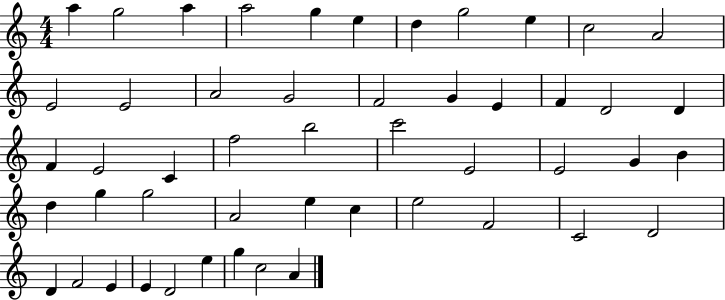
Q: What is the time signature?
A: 4/4